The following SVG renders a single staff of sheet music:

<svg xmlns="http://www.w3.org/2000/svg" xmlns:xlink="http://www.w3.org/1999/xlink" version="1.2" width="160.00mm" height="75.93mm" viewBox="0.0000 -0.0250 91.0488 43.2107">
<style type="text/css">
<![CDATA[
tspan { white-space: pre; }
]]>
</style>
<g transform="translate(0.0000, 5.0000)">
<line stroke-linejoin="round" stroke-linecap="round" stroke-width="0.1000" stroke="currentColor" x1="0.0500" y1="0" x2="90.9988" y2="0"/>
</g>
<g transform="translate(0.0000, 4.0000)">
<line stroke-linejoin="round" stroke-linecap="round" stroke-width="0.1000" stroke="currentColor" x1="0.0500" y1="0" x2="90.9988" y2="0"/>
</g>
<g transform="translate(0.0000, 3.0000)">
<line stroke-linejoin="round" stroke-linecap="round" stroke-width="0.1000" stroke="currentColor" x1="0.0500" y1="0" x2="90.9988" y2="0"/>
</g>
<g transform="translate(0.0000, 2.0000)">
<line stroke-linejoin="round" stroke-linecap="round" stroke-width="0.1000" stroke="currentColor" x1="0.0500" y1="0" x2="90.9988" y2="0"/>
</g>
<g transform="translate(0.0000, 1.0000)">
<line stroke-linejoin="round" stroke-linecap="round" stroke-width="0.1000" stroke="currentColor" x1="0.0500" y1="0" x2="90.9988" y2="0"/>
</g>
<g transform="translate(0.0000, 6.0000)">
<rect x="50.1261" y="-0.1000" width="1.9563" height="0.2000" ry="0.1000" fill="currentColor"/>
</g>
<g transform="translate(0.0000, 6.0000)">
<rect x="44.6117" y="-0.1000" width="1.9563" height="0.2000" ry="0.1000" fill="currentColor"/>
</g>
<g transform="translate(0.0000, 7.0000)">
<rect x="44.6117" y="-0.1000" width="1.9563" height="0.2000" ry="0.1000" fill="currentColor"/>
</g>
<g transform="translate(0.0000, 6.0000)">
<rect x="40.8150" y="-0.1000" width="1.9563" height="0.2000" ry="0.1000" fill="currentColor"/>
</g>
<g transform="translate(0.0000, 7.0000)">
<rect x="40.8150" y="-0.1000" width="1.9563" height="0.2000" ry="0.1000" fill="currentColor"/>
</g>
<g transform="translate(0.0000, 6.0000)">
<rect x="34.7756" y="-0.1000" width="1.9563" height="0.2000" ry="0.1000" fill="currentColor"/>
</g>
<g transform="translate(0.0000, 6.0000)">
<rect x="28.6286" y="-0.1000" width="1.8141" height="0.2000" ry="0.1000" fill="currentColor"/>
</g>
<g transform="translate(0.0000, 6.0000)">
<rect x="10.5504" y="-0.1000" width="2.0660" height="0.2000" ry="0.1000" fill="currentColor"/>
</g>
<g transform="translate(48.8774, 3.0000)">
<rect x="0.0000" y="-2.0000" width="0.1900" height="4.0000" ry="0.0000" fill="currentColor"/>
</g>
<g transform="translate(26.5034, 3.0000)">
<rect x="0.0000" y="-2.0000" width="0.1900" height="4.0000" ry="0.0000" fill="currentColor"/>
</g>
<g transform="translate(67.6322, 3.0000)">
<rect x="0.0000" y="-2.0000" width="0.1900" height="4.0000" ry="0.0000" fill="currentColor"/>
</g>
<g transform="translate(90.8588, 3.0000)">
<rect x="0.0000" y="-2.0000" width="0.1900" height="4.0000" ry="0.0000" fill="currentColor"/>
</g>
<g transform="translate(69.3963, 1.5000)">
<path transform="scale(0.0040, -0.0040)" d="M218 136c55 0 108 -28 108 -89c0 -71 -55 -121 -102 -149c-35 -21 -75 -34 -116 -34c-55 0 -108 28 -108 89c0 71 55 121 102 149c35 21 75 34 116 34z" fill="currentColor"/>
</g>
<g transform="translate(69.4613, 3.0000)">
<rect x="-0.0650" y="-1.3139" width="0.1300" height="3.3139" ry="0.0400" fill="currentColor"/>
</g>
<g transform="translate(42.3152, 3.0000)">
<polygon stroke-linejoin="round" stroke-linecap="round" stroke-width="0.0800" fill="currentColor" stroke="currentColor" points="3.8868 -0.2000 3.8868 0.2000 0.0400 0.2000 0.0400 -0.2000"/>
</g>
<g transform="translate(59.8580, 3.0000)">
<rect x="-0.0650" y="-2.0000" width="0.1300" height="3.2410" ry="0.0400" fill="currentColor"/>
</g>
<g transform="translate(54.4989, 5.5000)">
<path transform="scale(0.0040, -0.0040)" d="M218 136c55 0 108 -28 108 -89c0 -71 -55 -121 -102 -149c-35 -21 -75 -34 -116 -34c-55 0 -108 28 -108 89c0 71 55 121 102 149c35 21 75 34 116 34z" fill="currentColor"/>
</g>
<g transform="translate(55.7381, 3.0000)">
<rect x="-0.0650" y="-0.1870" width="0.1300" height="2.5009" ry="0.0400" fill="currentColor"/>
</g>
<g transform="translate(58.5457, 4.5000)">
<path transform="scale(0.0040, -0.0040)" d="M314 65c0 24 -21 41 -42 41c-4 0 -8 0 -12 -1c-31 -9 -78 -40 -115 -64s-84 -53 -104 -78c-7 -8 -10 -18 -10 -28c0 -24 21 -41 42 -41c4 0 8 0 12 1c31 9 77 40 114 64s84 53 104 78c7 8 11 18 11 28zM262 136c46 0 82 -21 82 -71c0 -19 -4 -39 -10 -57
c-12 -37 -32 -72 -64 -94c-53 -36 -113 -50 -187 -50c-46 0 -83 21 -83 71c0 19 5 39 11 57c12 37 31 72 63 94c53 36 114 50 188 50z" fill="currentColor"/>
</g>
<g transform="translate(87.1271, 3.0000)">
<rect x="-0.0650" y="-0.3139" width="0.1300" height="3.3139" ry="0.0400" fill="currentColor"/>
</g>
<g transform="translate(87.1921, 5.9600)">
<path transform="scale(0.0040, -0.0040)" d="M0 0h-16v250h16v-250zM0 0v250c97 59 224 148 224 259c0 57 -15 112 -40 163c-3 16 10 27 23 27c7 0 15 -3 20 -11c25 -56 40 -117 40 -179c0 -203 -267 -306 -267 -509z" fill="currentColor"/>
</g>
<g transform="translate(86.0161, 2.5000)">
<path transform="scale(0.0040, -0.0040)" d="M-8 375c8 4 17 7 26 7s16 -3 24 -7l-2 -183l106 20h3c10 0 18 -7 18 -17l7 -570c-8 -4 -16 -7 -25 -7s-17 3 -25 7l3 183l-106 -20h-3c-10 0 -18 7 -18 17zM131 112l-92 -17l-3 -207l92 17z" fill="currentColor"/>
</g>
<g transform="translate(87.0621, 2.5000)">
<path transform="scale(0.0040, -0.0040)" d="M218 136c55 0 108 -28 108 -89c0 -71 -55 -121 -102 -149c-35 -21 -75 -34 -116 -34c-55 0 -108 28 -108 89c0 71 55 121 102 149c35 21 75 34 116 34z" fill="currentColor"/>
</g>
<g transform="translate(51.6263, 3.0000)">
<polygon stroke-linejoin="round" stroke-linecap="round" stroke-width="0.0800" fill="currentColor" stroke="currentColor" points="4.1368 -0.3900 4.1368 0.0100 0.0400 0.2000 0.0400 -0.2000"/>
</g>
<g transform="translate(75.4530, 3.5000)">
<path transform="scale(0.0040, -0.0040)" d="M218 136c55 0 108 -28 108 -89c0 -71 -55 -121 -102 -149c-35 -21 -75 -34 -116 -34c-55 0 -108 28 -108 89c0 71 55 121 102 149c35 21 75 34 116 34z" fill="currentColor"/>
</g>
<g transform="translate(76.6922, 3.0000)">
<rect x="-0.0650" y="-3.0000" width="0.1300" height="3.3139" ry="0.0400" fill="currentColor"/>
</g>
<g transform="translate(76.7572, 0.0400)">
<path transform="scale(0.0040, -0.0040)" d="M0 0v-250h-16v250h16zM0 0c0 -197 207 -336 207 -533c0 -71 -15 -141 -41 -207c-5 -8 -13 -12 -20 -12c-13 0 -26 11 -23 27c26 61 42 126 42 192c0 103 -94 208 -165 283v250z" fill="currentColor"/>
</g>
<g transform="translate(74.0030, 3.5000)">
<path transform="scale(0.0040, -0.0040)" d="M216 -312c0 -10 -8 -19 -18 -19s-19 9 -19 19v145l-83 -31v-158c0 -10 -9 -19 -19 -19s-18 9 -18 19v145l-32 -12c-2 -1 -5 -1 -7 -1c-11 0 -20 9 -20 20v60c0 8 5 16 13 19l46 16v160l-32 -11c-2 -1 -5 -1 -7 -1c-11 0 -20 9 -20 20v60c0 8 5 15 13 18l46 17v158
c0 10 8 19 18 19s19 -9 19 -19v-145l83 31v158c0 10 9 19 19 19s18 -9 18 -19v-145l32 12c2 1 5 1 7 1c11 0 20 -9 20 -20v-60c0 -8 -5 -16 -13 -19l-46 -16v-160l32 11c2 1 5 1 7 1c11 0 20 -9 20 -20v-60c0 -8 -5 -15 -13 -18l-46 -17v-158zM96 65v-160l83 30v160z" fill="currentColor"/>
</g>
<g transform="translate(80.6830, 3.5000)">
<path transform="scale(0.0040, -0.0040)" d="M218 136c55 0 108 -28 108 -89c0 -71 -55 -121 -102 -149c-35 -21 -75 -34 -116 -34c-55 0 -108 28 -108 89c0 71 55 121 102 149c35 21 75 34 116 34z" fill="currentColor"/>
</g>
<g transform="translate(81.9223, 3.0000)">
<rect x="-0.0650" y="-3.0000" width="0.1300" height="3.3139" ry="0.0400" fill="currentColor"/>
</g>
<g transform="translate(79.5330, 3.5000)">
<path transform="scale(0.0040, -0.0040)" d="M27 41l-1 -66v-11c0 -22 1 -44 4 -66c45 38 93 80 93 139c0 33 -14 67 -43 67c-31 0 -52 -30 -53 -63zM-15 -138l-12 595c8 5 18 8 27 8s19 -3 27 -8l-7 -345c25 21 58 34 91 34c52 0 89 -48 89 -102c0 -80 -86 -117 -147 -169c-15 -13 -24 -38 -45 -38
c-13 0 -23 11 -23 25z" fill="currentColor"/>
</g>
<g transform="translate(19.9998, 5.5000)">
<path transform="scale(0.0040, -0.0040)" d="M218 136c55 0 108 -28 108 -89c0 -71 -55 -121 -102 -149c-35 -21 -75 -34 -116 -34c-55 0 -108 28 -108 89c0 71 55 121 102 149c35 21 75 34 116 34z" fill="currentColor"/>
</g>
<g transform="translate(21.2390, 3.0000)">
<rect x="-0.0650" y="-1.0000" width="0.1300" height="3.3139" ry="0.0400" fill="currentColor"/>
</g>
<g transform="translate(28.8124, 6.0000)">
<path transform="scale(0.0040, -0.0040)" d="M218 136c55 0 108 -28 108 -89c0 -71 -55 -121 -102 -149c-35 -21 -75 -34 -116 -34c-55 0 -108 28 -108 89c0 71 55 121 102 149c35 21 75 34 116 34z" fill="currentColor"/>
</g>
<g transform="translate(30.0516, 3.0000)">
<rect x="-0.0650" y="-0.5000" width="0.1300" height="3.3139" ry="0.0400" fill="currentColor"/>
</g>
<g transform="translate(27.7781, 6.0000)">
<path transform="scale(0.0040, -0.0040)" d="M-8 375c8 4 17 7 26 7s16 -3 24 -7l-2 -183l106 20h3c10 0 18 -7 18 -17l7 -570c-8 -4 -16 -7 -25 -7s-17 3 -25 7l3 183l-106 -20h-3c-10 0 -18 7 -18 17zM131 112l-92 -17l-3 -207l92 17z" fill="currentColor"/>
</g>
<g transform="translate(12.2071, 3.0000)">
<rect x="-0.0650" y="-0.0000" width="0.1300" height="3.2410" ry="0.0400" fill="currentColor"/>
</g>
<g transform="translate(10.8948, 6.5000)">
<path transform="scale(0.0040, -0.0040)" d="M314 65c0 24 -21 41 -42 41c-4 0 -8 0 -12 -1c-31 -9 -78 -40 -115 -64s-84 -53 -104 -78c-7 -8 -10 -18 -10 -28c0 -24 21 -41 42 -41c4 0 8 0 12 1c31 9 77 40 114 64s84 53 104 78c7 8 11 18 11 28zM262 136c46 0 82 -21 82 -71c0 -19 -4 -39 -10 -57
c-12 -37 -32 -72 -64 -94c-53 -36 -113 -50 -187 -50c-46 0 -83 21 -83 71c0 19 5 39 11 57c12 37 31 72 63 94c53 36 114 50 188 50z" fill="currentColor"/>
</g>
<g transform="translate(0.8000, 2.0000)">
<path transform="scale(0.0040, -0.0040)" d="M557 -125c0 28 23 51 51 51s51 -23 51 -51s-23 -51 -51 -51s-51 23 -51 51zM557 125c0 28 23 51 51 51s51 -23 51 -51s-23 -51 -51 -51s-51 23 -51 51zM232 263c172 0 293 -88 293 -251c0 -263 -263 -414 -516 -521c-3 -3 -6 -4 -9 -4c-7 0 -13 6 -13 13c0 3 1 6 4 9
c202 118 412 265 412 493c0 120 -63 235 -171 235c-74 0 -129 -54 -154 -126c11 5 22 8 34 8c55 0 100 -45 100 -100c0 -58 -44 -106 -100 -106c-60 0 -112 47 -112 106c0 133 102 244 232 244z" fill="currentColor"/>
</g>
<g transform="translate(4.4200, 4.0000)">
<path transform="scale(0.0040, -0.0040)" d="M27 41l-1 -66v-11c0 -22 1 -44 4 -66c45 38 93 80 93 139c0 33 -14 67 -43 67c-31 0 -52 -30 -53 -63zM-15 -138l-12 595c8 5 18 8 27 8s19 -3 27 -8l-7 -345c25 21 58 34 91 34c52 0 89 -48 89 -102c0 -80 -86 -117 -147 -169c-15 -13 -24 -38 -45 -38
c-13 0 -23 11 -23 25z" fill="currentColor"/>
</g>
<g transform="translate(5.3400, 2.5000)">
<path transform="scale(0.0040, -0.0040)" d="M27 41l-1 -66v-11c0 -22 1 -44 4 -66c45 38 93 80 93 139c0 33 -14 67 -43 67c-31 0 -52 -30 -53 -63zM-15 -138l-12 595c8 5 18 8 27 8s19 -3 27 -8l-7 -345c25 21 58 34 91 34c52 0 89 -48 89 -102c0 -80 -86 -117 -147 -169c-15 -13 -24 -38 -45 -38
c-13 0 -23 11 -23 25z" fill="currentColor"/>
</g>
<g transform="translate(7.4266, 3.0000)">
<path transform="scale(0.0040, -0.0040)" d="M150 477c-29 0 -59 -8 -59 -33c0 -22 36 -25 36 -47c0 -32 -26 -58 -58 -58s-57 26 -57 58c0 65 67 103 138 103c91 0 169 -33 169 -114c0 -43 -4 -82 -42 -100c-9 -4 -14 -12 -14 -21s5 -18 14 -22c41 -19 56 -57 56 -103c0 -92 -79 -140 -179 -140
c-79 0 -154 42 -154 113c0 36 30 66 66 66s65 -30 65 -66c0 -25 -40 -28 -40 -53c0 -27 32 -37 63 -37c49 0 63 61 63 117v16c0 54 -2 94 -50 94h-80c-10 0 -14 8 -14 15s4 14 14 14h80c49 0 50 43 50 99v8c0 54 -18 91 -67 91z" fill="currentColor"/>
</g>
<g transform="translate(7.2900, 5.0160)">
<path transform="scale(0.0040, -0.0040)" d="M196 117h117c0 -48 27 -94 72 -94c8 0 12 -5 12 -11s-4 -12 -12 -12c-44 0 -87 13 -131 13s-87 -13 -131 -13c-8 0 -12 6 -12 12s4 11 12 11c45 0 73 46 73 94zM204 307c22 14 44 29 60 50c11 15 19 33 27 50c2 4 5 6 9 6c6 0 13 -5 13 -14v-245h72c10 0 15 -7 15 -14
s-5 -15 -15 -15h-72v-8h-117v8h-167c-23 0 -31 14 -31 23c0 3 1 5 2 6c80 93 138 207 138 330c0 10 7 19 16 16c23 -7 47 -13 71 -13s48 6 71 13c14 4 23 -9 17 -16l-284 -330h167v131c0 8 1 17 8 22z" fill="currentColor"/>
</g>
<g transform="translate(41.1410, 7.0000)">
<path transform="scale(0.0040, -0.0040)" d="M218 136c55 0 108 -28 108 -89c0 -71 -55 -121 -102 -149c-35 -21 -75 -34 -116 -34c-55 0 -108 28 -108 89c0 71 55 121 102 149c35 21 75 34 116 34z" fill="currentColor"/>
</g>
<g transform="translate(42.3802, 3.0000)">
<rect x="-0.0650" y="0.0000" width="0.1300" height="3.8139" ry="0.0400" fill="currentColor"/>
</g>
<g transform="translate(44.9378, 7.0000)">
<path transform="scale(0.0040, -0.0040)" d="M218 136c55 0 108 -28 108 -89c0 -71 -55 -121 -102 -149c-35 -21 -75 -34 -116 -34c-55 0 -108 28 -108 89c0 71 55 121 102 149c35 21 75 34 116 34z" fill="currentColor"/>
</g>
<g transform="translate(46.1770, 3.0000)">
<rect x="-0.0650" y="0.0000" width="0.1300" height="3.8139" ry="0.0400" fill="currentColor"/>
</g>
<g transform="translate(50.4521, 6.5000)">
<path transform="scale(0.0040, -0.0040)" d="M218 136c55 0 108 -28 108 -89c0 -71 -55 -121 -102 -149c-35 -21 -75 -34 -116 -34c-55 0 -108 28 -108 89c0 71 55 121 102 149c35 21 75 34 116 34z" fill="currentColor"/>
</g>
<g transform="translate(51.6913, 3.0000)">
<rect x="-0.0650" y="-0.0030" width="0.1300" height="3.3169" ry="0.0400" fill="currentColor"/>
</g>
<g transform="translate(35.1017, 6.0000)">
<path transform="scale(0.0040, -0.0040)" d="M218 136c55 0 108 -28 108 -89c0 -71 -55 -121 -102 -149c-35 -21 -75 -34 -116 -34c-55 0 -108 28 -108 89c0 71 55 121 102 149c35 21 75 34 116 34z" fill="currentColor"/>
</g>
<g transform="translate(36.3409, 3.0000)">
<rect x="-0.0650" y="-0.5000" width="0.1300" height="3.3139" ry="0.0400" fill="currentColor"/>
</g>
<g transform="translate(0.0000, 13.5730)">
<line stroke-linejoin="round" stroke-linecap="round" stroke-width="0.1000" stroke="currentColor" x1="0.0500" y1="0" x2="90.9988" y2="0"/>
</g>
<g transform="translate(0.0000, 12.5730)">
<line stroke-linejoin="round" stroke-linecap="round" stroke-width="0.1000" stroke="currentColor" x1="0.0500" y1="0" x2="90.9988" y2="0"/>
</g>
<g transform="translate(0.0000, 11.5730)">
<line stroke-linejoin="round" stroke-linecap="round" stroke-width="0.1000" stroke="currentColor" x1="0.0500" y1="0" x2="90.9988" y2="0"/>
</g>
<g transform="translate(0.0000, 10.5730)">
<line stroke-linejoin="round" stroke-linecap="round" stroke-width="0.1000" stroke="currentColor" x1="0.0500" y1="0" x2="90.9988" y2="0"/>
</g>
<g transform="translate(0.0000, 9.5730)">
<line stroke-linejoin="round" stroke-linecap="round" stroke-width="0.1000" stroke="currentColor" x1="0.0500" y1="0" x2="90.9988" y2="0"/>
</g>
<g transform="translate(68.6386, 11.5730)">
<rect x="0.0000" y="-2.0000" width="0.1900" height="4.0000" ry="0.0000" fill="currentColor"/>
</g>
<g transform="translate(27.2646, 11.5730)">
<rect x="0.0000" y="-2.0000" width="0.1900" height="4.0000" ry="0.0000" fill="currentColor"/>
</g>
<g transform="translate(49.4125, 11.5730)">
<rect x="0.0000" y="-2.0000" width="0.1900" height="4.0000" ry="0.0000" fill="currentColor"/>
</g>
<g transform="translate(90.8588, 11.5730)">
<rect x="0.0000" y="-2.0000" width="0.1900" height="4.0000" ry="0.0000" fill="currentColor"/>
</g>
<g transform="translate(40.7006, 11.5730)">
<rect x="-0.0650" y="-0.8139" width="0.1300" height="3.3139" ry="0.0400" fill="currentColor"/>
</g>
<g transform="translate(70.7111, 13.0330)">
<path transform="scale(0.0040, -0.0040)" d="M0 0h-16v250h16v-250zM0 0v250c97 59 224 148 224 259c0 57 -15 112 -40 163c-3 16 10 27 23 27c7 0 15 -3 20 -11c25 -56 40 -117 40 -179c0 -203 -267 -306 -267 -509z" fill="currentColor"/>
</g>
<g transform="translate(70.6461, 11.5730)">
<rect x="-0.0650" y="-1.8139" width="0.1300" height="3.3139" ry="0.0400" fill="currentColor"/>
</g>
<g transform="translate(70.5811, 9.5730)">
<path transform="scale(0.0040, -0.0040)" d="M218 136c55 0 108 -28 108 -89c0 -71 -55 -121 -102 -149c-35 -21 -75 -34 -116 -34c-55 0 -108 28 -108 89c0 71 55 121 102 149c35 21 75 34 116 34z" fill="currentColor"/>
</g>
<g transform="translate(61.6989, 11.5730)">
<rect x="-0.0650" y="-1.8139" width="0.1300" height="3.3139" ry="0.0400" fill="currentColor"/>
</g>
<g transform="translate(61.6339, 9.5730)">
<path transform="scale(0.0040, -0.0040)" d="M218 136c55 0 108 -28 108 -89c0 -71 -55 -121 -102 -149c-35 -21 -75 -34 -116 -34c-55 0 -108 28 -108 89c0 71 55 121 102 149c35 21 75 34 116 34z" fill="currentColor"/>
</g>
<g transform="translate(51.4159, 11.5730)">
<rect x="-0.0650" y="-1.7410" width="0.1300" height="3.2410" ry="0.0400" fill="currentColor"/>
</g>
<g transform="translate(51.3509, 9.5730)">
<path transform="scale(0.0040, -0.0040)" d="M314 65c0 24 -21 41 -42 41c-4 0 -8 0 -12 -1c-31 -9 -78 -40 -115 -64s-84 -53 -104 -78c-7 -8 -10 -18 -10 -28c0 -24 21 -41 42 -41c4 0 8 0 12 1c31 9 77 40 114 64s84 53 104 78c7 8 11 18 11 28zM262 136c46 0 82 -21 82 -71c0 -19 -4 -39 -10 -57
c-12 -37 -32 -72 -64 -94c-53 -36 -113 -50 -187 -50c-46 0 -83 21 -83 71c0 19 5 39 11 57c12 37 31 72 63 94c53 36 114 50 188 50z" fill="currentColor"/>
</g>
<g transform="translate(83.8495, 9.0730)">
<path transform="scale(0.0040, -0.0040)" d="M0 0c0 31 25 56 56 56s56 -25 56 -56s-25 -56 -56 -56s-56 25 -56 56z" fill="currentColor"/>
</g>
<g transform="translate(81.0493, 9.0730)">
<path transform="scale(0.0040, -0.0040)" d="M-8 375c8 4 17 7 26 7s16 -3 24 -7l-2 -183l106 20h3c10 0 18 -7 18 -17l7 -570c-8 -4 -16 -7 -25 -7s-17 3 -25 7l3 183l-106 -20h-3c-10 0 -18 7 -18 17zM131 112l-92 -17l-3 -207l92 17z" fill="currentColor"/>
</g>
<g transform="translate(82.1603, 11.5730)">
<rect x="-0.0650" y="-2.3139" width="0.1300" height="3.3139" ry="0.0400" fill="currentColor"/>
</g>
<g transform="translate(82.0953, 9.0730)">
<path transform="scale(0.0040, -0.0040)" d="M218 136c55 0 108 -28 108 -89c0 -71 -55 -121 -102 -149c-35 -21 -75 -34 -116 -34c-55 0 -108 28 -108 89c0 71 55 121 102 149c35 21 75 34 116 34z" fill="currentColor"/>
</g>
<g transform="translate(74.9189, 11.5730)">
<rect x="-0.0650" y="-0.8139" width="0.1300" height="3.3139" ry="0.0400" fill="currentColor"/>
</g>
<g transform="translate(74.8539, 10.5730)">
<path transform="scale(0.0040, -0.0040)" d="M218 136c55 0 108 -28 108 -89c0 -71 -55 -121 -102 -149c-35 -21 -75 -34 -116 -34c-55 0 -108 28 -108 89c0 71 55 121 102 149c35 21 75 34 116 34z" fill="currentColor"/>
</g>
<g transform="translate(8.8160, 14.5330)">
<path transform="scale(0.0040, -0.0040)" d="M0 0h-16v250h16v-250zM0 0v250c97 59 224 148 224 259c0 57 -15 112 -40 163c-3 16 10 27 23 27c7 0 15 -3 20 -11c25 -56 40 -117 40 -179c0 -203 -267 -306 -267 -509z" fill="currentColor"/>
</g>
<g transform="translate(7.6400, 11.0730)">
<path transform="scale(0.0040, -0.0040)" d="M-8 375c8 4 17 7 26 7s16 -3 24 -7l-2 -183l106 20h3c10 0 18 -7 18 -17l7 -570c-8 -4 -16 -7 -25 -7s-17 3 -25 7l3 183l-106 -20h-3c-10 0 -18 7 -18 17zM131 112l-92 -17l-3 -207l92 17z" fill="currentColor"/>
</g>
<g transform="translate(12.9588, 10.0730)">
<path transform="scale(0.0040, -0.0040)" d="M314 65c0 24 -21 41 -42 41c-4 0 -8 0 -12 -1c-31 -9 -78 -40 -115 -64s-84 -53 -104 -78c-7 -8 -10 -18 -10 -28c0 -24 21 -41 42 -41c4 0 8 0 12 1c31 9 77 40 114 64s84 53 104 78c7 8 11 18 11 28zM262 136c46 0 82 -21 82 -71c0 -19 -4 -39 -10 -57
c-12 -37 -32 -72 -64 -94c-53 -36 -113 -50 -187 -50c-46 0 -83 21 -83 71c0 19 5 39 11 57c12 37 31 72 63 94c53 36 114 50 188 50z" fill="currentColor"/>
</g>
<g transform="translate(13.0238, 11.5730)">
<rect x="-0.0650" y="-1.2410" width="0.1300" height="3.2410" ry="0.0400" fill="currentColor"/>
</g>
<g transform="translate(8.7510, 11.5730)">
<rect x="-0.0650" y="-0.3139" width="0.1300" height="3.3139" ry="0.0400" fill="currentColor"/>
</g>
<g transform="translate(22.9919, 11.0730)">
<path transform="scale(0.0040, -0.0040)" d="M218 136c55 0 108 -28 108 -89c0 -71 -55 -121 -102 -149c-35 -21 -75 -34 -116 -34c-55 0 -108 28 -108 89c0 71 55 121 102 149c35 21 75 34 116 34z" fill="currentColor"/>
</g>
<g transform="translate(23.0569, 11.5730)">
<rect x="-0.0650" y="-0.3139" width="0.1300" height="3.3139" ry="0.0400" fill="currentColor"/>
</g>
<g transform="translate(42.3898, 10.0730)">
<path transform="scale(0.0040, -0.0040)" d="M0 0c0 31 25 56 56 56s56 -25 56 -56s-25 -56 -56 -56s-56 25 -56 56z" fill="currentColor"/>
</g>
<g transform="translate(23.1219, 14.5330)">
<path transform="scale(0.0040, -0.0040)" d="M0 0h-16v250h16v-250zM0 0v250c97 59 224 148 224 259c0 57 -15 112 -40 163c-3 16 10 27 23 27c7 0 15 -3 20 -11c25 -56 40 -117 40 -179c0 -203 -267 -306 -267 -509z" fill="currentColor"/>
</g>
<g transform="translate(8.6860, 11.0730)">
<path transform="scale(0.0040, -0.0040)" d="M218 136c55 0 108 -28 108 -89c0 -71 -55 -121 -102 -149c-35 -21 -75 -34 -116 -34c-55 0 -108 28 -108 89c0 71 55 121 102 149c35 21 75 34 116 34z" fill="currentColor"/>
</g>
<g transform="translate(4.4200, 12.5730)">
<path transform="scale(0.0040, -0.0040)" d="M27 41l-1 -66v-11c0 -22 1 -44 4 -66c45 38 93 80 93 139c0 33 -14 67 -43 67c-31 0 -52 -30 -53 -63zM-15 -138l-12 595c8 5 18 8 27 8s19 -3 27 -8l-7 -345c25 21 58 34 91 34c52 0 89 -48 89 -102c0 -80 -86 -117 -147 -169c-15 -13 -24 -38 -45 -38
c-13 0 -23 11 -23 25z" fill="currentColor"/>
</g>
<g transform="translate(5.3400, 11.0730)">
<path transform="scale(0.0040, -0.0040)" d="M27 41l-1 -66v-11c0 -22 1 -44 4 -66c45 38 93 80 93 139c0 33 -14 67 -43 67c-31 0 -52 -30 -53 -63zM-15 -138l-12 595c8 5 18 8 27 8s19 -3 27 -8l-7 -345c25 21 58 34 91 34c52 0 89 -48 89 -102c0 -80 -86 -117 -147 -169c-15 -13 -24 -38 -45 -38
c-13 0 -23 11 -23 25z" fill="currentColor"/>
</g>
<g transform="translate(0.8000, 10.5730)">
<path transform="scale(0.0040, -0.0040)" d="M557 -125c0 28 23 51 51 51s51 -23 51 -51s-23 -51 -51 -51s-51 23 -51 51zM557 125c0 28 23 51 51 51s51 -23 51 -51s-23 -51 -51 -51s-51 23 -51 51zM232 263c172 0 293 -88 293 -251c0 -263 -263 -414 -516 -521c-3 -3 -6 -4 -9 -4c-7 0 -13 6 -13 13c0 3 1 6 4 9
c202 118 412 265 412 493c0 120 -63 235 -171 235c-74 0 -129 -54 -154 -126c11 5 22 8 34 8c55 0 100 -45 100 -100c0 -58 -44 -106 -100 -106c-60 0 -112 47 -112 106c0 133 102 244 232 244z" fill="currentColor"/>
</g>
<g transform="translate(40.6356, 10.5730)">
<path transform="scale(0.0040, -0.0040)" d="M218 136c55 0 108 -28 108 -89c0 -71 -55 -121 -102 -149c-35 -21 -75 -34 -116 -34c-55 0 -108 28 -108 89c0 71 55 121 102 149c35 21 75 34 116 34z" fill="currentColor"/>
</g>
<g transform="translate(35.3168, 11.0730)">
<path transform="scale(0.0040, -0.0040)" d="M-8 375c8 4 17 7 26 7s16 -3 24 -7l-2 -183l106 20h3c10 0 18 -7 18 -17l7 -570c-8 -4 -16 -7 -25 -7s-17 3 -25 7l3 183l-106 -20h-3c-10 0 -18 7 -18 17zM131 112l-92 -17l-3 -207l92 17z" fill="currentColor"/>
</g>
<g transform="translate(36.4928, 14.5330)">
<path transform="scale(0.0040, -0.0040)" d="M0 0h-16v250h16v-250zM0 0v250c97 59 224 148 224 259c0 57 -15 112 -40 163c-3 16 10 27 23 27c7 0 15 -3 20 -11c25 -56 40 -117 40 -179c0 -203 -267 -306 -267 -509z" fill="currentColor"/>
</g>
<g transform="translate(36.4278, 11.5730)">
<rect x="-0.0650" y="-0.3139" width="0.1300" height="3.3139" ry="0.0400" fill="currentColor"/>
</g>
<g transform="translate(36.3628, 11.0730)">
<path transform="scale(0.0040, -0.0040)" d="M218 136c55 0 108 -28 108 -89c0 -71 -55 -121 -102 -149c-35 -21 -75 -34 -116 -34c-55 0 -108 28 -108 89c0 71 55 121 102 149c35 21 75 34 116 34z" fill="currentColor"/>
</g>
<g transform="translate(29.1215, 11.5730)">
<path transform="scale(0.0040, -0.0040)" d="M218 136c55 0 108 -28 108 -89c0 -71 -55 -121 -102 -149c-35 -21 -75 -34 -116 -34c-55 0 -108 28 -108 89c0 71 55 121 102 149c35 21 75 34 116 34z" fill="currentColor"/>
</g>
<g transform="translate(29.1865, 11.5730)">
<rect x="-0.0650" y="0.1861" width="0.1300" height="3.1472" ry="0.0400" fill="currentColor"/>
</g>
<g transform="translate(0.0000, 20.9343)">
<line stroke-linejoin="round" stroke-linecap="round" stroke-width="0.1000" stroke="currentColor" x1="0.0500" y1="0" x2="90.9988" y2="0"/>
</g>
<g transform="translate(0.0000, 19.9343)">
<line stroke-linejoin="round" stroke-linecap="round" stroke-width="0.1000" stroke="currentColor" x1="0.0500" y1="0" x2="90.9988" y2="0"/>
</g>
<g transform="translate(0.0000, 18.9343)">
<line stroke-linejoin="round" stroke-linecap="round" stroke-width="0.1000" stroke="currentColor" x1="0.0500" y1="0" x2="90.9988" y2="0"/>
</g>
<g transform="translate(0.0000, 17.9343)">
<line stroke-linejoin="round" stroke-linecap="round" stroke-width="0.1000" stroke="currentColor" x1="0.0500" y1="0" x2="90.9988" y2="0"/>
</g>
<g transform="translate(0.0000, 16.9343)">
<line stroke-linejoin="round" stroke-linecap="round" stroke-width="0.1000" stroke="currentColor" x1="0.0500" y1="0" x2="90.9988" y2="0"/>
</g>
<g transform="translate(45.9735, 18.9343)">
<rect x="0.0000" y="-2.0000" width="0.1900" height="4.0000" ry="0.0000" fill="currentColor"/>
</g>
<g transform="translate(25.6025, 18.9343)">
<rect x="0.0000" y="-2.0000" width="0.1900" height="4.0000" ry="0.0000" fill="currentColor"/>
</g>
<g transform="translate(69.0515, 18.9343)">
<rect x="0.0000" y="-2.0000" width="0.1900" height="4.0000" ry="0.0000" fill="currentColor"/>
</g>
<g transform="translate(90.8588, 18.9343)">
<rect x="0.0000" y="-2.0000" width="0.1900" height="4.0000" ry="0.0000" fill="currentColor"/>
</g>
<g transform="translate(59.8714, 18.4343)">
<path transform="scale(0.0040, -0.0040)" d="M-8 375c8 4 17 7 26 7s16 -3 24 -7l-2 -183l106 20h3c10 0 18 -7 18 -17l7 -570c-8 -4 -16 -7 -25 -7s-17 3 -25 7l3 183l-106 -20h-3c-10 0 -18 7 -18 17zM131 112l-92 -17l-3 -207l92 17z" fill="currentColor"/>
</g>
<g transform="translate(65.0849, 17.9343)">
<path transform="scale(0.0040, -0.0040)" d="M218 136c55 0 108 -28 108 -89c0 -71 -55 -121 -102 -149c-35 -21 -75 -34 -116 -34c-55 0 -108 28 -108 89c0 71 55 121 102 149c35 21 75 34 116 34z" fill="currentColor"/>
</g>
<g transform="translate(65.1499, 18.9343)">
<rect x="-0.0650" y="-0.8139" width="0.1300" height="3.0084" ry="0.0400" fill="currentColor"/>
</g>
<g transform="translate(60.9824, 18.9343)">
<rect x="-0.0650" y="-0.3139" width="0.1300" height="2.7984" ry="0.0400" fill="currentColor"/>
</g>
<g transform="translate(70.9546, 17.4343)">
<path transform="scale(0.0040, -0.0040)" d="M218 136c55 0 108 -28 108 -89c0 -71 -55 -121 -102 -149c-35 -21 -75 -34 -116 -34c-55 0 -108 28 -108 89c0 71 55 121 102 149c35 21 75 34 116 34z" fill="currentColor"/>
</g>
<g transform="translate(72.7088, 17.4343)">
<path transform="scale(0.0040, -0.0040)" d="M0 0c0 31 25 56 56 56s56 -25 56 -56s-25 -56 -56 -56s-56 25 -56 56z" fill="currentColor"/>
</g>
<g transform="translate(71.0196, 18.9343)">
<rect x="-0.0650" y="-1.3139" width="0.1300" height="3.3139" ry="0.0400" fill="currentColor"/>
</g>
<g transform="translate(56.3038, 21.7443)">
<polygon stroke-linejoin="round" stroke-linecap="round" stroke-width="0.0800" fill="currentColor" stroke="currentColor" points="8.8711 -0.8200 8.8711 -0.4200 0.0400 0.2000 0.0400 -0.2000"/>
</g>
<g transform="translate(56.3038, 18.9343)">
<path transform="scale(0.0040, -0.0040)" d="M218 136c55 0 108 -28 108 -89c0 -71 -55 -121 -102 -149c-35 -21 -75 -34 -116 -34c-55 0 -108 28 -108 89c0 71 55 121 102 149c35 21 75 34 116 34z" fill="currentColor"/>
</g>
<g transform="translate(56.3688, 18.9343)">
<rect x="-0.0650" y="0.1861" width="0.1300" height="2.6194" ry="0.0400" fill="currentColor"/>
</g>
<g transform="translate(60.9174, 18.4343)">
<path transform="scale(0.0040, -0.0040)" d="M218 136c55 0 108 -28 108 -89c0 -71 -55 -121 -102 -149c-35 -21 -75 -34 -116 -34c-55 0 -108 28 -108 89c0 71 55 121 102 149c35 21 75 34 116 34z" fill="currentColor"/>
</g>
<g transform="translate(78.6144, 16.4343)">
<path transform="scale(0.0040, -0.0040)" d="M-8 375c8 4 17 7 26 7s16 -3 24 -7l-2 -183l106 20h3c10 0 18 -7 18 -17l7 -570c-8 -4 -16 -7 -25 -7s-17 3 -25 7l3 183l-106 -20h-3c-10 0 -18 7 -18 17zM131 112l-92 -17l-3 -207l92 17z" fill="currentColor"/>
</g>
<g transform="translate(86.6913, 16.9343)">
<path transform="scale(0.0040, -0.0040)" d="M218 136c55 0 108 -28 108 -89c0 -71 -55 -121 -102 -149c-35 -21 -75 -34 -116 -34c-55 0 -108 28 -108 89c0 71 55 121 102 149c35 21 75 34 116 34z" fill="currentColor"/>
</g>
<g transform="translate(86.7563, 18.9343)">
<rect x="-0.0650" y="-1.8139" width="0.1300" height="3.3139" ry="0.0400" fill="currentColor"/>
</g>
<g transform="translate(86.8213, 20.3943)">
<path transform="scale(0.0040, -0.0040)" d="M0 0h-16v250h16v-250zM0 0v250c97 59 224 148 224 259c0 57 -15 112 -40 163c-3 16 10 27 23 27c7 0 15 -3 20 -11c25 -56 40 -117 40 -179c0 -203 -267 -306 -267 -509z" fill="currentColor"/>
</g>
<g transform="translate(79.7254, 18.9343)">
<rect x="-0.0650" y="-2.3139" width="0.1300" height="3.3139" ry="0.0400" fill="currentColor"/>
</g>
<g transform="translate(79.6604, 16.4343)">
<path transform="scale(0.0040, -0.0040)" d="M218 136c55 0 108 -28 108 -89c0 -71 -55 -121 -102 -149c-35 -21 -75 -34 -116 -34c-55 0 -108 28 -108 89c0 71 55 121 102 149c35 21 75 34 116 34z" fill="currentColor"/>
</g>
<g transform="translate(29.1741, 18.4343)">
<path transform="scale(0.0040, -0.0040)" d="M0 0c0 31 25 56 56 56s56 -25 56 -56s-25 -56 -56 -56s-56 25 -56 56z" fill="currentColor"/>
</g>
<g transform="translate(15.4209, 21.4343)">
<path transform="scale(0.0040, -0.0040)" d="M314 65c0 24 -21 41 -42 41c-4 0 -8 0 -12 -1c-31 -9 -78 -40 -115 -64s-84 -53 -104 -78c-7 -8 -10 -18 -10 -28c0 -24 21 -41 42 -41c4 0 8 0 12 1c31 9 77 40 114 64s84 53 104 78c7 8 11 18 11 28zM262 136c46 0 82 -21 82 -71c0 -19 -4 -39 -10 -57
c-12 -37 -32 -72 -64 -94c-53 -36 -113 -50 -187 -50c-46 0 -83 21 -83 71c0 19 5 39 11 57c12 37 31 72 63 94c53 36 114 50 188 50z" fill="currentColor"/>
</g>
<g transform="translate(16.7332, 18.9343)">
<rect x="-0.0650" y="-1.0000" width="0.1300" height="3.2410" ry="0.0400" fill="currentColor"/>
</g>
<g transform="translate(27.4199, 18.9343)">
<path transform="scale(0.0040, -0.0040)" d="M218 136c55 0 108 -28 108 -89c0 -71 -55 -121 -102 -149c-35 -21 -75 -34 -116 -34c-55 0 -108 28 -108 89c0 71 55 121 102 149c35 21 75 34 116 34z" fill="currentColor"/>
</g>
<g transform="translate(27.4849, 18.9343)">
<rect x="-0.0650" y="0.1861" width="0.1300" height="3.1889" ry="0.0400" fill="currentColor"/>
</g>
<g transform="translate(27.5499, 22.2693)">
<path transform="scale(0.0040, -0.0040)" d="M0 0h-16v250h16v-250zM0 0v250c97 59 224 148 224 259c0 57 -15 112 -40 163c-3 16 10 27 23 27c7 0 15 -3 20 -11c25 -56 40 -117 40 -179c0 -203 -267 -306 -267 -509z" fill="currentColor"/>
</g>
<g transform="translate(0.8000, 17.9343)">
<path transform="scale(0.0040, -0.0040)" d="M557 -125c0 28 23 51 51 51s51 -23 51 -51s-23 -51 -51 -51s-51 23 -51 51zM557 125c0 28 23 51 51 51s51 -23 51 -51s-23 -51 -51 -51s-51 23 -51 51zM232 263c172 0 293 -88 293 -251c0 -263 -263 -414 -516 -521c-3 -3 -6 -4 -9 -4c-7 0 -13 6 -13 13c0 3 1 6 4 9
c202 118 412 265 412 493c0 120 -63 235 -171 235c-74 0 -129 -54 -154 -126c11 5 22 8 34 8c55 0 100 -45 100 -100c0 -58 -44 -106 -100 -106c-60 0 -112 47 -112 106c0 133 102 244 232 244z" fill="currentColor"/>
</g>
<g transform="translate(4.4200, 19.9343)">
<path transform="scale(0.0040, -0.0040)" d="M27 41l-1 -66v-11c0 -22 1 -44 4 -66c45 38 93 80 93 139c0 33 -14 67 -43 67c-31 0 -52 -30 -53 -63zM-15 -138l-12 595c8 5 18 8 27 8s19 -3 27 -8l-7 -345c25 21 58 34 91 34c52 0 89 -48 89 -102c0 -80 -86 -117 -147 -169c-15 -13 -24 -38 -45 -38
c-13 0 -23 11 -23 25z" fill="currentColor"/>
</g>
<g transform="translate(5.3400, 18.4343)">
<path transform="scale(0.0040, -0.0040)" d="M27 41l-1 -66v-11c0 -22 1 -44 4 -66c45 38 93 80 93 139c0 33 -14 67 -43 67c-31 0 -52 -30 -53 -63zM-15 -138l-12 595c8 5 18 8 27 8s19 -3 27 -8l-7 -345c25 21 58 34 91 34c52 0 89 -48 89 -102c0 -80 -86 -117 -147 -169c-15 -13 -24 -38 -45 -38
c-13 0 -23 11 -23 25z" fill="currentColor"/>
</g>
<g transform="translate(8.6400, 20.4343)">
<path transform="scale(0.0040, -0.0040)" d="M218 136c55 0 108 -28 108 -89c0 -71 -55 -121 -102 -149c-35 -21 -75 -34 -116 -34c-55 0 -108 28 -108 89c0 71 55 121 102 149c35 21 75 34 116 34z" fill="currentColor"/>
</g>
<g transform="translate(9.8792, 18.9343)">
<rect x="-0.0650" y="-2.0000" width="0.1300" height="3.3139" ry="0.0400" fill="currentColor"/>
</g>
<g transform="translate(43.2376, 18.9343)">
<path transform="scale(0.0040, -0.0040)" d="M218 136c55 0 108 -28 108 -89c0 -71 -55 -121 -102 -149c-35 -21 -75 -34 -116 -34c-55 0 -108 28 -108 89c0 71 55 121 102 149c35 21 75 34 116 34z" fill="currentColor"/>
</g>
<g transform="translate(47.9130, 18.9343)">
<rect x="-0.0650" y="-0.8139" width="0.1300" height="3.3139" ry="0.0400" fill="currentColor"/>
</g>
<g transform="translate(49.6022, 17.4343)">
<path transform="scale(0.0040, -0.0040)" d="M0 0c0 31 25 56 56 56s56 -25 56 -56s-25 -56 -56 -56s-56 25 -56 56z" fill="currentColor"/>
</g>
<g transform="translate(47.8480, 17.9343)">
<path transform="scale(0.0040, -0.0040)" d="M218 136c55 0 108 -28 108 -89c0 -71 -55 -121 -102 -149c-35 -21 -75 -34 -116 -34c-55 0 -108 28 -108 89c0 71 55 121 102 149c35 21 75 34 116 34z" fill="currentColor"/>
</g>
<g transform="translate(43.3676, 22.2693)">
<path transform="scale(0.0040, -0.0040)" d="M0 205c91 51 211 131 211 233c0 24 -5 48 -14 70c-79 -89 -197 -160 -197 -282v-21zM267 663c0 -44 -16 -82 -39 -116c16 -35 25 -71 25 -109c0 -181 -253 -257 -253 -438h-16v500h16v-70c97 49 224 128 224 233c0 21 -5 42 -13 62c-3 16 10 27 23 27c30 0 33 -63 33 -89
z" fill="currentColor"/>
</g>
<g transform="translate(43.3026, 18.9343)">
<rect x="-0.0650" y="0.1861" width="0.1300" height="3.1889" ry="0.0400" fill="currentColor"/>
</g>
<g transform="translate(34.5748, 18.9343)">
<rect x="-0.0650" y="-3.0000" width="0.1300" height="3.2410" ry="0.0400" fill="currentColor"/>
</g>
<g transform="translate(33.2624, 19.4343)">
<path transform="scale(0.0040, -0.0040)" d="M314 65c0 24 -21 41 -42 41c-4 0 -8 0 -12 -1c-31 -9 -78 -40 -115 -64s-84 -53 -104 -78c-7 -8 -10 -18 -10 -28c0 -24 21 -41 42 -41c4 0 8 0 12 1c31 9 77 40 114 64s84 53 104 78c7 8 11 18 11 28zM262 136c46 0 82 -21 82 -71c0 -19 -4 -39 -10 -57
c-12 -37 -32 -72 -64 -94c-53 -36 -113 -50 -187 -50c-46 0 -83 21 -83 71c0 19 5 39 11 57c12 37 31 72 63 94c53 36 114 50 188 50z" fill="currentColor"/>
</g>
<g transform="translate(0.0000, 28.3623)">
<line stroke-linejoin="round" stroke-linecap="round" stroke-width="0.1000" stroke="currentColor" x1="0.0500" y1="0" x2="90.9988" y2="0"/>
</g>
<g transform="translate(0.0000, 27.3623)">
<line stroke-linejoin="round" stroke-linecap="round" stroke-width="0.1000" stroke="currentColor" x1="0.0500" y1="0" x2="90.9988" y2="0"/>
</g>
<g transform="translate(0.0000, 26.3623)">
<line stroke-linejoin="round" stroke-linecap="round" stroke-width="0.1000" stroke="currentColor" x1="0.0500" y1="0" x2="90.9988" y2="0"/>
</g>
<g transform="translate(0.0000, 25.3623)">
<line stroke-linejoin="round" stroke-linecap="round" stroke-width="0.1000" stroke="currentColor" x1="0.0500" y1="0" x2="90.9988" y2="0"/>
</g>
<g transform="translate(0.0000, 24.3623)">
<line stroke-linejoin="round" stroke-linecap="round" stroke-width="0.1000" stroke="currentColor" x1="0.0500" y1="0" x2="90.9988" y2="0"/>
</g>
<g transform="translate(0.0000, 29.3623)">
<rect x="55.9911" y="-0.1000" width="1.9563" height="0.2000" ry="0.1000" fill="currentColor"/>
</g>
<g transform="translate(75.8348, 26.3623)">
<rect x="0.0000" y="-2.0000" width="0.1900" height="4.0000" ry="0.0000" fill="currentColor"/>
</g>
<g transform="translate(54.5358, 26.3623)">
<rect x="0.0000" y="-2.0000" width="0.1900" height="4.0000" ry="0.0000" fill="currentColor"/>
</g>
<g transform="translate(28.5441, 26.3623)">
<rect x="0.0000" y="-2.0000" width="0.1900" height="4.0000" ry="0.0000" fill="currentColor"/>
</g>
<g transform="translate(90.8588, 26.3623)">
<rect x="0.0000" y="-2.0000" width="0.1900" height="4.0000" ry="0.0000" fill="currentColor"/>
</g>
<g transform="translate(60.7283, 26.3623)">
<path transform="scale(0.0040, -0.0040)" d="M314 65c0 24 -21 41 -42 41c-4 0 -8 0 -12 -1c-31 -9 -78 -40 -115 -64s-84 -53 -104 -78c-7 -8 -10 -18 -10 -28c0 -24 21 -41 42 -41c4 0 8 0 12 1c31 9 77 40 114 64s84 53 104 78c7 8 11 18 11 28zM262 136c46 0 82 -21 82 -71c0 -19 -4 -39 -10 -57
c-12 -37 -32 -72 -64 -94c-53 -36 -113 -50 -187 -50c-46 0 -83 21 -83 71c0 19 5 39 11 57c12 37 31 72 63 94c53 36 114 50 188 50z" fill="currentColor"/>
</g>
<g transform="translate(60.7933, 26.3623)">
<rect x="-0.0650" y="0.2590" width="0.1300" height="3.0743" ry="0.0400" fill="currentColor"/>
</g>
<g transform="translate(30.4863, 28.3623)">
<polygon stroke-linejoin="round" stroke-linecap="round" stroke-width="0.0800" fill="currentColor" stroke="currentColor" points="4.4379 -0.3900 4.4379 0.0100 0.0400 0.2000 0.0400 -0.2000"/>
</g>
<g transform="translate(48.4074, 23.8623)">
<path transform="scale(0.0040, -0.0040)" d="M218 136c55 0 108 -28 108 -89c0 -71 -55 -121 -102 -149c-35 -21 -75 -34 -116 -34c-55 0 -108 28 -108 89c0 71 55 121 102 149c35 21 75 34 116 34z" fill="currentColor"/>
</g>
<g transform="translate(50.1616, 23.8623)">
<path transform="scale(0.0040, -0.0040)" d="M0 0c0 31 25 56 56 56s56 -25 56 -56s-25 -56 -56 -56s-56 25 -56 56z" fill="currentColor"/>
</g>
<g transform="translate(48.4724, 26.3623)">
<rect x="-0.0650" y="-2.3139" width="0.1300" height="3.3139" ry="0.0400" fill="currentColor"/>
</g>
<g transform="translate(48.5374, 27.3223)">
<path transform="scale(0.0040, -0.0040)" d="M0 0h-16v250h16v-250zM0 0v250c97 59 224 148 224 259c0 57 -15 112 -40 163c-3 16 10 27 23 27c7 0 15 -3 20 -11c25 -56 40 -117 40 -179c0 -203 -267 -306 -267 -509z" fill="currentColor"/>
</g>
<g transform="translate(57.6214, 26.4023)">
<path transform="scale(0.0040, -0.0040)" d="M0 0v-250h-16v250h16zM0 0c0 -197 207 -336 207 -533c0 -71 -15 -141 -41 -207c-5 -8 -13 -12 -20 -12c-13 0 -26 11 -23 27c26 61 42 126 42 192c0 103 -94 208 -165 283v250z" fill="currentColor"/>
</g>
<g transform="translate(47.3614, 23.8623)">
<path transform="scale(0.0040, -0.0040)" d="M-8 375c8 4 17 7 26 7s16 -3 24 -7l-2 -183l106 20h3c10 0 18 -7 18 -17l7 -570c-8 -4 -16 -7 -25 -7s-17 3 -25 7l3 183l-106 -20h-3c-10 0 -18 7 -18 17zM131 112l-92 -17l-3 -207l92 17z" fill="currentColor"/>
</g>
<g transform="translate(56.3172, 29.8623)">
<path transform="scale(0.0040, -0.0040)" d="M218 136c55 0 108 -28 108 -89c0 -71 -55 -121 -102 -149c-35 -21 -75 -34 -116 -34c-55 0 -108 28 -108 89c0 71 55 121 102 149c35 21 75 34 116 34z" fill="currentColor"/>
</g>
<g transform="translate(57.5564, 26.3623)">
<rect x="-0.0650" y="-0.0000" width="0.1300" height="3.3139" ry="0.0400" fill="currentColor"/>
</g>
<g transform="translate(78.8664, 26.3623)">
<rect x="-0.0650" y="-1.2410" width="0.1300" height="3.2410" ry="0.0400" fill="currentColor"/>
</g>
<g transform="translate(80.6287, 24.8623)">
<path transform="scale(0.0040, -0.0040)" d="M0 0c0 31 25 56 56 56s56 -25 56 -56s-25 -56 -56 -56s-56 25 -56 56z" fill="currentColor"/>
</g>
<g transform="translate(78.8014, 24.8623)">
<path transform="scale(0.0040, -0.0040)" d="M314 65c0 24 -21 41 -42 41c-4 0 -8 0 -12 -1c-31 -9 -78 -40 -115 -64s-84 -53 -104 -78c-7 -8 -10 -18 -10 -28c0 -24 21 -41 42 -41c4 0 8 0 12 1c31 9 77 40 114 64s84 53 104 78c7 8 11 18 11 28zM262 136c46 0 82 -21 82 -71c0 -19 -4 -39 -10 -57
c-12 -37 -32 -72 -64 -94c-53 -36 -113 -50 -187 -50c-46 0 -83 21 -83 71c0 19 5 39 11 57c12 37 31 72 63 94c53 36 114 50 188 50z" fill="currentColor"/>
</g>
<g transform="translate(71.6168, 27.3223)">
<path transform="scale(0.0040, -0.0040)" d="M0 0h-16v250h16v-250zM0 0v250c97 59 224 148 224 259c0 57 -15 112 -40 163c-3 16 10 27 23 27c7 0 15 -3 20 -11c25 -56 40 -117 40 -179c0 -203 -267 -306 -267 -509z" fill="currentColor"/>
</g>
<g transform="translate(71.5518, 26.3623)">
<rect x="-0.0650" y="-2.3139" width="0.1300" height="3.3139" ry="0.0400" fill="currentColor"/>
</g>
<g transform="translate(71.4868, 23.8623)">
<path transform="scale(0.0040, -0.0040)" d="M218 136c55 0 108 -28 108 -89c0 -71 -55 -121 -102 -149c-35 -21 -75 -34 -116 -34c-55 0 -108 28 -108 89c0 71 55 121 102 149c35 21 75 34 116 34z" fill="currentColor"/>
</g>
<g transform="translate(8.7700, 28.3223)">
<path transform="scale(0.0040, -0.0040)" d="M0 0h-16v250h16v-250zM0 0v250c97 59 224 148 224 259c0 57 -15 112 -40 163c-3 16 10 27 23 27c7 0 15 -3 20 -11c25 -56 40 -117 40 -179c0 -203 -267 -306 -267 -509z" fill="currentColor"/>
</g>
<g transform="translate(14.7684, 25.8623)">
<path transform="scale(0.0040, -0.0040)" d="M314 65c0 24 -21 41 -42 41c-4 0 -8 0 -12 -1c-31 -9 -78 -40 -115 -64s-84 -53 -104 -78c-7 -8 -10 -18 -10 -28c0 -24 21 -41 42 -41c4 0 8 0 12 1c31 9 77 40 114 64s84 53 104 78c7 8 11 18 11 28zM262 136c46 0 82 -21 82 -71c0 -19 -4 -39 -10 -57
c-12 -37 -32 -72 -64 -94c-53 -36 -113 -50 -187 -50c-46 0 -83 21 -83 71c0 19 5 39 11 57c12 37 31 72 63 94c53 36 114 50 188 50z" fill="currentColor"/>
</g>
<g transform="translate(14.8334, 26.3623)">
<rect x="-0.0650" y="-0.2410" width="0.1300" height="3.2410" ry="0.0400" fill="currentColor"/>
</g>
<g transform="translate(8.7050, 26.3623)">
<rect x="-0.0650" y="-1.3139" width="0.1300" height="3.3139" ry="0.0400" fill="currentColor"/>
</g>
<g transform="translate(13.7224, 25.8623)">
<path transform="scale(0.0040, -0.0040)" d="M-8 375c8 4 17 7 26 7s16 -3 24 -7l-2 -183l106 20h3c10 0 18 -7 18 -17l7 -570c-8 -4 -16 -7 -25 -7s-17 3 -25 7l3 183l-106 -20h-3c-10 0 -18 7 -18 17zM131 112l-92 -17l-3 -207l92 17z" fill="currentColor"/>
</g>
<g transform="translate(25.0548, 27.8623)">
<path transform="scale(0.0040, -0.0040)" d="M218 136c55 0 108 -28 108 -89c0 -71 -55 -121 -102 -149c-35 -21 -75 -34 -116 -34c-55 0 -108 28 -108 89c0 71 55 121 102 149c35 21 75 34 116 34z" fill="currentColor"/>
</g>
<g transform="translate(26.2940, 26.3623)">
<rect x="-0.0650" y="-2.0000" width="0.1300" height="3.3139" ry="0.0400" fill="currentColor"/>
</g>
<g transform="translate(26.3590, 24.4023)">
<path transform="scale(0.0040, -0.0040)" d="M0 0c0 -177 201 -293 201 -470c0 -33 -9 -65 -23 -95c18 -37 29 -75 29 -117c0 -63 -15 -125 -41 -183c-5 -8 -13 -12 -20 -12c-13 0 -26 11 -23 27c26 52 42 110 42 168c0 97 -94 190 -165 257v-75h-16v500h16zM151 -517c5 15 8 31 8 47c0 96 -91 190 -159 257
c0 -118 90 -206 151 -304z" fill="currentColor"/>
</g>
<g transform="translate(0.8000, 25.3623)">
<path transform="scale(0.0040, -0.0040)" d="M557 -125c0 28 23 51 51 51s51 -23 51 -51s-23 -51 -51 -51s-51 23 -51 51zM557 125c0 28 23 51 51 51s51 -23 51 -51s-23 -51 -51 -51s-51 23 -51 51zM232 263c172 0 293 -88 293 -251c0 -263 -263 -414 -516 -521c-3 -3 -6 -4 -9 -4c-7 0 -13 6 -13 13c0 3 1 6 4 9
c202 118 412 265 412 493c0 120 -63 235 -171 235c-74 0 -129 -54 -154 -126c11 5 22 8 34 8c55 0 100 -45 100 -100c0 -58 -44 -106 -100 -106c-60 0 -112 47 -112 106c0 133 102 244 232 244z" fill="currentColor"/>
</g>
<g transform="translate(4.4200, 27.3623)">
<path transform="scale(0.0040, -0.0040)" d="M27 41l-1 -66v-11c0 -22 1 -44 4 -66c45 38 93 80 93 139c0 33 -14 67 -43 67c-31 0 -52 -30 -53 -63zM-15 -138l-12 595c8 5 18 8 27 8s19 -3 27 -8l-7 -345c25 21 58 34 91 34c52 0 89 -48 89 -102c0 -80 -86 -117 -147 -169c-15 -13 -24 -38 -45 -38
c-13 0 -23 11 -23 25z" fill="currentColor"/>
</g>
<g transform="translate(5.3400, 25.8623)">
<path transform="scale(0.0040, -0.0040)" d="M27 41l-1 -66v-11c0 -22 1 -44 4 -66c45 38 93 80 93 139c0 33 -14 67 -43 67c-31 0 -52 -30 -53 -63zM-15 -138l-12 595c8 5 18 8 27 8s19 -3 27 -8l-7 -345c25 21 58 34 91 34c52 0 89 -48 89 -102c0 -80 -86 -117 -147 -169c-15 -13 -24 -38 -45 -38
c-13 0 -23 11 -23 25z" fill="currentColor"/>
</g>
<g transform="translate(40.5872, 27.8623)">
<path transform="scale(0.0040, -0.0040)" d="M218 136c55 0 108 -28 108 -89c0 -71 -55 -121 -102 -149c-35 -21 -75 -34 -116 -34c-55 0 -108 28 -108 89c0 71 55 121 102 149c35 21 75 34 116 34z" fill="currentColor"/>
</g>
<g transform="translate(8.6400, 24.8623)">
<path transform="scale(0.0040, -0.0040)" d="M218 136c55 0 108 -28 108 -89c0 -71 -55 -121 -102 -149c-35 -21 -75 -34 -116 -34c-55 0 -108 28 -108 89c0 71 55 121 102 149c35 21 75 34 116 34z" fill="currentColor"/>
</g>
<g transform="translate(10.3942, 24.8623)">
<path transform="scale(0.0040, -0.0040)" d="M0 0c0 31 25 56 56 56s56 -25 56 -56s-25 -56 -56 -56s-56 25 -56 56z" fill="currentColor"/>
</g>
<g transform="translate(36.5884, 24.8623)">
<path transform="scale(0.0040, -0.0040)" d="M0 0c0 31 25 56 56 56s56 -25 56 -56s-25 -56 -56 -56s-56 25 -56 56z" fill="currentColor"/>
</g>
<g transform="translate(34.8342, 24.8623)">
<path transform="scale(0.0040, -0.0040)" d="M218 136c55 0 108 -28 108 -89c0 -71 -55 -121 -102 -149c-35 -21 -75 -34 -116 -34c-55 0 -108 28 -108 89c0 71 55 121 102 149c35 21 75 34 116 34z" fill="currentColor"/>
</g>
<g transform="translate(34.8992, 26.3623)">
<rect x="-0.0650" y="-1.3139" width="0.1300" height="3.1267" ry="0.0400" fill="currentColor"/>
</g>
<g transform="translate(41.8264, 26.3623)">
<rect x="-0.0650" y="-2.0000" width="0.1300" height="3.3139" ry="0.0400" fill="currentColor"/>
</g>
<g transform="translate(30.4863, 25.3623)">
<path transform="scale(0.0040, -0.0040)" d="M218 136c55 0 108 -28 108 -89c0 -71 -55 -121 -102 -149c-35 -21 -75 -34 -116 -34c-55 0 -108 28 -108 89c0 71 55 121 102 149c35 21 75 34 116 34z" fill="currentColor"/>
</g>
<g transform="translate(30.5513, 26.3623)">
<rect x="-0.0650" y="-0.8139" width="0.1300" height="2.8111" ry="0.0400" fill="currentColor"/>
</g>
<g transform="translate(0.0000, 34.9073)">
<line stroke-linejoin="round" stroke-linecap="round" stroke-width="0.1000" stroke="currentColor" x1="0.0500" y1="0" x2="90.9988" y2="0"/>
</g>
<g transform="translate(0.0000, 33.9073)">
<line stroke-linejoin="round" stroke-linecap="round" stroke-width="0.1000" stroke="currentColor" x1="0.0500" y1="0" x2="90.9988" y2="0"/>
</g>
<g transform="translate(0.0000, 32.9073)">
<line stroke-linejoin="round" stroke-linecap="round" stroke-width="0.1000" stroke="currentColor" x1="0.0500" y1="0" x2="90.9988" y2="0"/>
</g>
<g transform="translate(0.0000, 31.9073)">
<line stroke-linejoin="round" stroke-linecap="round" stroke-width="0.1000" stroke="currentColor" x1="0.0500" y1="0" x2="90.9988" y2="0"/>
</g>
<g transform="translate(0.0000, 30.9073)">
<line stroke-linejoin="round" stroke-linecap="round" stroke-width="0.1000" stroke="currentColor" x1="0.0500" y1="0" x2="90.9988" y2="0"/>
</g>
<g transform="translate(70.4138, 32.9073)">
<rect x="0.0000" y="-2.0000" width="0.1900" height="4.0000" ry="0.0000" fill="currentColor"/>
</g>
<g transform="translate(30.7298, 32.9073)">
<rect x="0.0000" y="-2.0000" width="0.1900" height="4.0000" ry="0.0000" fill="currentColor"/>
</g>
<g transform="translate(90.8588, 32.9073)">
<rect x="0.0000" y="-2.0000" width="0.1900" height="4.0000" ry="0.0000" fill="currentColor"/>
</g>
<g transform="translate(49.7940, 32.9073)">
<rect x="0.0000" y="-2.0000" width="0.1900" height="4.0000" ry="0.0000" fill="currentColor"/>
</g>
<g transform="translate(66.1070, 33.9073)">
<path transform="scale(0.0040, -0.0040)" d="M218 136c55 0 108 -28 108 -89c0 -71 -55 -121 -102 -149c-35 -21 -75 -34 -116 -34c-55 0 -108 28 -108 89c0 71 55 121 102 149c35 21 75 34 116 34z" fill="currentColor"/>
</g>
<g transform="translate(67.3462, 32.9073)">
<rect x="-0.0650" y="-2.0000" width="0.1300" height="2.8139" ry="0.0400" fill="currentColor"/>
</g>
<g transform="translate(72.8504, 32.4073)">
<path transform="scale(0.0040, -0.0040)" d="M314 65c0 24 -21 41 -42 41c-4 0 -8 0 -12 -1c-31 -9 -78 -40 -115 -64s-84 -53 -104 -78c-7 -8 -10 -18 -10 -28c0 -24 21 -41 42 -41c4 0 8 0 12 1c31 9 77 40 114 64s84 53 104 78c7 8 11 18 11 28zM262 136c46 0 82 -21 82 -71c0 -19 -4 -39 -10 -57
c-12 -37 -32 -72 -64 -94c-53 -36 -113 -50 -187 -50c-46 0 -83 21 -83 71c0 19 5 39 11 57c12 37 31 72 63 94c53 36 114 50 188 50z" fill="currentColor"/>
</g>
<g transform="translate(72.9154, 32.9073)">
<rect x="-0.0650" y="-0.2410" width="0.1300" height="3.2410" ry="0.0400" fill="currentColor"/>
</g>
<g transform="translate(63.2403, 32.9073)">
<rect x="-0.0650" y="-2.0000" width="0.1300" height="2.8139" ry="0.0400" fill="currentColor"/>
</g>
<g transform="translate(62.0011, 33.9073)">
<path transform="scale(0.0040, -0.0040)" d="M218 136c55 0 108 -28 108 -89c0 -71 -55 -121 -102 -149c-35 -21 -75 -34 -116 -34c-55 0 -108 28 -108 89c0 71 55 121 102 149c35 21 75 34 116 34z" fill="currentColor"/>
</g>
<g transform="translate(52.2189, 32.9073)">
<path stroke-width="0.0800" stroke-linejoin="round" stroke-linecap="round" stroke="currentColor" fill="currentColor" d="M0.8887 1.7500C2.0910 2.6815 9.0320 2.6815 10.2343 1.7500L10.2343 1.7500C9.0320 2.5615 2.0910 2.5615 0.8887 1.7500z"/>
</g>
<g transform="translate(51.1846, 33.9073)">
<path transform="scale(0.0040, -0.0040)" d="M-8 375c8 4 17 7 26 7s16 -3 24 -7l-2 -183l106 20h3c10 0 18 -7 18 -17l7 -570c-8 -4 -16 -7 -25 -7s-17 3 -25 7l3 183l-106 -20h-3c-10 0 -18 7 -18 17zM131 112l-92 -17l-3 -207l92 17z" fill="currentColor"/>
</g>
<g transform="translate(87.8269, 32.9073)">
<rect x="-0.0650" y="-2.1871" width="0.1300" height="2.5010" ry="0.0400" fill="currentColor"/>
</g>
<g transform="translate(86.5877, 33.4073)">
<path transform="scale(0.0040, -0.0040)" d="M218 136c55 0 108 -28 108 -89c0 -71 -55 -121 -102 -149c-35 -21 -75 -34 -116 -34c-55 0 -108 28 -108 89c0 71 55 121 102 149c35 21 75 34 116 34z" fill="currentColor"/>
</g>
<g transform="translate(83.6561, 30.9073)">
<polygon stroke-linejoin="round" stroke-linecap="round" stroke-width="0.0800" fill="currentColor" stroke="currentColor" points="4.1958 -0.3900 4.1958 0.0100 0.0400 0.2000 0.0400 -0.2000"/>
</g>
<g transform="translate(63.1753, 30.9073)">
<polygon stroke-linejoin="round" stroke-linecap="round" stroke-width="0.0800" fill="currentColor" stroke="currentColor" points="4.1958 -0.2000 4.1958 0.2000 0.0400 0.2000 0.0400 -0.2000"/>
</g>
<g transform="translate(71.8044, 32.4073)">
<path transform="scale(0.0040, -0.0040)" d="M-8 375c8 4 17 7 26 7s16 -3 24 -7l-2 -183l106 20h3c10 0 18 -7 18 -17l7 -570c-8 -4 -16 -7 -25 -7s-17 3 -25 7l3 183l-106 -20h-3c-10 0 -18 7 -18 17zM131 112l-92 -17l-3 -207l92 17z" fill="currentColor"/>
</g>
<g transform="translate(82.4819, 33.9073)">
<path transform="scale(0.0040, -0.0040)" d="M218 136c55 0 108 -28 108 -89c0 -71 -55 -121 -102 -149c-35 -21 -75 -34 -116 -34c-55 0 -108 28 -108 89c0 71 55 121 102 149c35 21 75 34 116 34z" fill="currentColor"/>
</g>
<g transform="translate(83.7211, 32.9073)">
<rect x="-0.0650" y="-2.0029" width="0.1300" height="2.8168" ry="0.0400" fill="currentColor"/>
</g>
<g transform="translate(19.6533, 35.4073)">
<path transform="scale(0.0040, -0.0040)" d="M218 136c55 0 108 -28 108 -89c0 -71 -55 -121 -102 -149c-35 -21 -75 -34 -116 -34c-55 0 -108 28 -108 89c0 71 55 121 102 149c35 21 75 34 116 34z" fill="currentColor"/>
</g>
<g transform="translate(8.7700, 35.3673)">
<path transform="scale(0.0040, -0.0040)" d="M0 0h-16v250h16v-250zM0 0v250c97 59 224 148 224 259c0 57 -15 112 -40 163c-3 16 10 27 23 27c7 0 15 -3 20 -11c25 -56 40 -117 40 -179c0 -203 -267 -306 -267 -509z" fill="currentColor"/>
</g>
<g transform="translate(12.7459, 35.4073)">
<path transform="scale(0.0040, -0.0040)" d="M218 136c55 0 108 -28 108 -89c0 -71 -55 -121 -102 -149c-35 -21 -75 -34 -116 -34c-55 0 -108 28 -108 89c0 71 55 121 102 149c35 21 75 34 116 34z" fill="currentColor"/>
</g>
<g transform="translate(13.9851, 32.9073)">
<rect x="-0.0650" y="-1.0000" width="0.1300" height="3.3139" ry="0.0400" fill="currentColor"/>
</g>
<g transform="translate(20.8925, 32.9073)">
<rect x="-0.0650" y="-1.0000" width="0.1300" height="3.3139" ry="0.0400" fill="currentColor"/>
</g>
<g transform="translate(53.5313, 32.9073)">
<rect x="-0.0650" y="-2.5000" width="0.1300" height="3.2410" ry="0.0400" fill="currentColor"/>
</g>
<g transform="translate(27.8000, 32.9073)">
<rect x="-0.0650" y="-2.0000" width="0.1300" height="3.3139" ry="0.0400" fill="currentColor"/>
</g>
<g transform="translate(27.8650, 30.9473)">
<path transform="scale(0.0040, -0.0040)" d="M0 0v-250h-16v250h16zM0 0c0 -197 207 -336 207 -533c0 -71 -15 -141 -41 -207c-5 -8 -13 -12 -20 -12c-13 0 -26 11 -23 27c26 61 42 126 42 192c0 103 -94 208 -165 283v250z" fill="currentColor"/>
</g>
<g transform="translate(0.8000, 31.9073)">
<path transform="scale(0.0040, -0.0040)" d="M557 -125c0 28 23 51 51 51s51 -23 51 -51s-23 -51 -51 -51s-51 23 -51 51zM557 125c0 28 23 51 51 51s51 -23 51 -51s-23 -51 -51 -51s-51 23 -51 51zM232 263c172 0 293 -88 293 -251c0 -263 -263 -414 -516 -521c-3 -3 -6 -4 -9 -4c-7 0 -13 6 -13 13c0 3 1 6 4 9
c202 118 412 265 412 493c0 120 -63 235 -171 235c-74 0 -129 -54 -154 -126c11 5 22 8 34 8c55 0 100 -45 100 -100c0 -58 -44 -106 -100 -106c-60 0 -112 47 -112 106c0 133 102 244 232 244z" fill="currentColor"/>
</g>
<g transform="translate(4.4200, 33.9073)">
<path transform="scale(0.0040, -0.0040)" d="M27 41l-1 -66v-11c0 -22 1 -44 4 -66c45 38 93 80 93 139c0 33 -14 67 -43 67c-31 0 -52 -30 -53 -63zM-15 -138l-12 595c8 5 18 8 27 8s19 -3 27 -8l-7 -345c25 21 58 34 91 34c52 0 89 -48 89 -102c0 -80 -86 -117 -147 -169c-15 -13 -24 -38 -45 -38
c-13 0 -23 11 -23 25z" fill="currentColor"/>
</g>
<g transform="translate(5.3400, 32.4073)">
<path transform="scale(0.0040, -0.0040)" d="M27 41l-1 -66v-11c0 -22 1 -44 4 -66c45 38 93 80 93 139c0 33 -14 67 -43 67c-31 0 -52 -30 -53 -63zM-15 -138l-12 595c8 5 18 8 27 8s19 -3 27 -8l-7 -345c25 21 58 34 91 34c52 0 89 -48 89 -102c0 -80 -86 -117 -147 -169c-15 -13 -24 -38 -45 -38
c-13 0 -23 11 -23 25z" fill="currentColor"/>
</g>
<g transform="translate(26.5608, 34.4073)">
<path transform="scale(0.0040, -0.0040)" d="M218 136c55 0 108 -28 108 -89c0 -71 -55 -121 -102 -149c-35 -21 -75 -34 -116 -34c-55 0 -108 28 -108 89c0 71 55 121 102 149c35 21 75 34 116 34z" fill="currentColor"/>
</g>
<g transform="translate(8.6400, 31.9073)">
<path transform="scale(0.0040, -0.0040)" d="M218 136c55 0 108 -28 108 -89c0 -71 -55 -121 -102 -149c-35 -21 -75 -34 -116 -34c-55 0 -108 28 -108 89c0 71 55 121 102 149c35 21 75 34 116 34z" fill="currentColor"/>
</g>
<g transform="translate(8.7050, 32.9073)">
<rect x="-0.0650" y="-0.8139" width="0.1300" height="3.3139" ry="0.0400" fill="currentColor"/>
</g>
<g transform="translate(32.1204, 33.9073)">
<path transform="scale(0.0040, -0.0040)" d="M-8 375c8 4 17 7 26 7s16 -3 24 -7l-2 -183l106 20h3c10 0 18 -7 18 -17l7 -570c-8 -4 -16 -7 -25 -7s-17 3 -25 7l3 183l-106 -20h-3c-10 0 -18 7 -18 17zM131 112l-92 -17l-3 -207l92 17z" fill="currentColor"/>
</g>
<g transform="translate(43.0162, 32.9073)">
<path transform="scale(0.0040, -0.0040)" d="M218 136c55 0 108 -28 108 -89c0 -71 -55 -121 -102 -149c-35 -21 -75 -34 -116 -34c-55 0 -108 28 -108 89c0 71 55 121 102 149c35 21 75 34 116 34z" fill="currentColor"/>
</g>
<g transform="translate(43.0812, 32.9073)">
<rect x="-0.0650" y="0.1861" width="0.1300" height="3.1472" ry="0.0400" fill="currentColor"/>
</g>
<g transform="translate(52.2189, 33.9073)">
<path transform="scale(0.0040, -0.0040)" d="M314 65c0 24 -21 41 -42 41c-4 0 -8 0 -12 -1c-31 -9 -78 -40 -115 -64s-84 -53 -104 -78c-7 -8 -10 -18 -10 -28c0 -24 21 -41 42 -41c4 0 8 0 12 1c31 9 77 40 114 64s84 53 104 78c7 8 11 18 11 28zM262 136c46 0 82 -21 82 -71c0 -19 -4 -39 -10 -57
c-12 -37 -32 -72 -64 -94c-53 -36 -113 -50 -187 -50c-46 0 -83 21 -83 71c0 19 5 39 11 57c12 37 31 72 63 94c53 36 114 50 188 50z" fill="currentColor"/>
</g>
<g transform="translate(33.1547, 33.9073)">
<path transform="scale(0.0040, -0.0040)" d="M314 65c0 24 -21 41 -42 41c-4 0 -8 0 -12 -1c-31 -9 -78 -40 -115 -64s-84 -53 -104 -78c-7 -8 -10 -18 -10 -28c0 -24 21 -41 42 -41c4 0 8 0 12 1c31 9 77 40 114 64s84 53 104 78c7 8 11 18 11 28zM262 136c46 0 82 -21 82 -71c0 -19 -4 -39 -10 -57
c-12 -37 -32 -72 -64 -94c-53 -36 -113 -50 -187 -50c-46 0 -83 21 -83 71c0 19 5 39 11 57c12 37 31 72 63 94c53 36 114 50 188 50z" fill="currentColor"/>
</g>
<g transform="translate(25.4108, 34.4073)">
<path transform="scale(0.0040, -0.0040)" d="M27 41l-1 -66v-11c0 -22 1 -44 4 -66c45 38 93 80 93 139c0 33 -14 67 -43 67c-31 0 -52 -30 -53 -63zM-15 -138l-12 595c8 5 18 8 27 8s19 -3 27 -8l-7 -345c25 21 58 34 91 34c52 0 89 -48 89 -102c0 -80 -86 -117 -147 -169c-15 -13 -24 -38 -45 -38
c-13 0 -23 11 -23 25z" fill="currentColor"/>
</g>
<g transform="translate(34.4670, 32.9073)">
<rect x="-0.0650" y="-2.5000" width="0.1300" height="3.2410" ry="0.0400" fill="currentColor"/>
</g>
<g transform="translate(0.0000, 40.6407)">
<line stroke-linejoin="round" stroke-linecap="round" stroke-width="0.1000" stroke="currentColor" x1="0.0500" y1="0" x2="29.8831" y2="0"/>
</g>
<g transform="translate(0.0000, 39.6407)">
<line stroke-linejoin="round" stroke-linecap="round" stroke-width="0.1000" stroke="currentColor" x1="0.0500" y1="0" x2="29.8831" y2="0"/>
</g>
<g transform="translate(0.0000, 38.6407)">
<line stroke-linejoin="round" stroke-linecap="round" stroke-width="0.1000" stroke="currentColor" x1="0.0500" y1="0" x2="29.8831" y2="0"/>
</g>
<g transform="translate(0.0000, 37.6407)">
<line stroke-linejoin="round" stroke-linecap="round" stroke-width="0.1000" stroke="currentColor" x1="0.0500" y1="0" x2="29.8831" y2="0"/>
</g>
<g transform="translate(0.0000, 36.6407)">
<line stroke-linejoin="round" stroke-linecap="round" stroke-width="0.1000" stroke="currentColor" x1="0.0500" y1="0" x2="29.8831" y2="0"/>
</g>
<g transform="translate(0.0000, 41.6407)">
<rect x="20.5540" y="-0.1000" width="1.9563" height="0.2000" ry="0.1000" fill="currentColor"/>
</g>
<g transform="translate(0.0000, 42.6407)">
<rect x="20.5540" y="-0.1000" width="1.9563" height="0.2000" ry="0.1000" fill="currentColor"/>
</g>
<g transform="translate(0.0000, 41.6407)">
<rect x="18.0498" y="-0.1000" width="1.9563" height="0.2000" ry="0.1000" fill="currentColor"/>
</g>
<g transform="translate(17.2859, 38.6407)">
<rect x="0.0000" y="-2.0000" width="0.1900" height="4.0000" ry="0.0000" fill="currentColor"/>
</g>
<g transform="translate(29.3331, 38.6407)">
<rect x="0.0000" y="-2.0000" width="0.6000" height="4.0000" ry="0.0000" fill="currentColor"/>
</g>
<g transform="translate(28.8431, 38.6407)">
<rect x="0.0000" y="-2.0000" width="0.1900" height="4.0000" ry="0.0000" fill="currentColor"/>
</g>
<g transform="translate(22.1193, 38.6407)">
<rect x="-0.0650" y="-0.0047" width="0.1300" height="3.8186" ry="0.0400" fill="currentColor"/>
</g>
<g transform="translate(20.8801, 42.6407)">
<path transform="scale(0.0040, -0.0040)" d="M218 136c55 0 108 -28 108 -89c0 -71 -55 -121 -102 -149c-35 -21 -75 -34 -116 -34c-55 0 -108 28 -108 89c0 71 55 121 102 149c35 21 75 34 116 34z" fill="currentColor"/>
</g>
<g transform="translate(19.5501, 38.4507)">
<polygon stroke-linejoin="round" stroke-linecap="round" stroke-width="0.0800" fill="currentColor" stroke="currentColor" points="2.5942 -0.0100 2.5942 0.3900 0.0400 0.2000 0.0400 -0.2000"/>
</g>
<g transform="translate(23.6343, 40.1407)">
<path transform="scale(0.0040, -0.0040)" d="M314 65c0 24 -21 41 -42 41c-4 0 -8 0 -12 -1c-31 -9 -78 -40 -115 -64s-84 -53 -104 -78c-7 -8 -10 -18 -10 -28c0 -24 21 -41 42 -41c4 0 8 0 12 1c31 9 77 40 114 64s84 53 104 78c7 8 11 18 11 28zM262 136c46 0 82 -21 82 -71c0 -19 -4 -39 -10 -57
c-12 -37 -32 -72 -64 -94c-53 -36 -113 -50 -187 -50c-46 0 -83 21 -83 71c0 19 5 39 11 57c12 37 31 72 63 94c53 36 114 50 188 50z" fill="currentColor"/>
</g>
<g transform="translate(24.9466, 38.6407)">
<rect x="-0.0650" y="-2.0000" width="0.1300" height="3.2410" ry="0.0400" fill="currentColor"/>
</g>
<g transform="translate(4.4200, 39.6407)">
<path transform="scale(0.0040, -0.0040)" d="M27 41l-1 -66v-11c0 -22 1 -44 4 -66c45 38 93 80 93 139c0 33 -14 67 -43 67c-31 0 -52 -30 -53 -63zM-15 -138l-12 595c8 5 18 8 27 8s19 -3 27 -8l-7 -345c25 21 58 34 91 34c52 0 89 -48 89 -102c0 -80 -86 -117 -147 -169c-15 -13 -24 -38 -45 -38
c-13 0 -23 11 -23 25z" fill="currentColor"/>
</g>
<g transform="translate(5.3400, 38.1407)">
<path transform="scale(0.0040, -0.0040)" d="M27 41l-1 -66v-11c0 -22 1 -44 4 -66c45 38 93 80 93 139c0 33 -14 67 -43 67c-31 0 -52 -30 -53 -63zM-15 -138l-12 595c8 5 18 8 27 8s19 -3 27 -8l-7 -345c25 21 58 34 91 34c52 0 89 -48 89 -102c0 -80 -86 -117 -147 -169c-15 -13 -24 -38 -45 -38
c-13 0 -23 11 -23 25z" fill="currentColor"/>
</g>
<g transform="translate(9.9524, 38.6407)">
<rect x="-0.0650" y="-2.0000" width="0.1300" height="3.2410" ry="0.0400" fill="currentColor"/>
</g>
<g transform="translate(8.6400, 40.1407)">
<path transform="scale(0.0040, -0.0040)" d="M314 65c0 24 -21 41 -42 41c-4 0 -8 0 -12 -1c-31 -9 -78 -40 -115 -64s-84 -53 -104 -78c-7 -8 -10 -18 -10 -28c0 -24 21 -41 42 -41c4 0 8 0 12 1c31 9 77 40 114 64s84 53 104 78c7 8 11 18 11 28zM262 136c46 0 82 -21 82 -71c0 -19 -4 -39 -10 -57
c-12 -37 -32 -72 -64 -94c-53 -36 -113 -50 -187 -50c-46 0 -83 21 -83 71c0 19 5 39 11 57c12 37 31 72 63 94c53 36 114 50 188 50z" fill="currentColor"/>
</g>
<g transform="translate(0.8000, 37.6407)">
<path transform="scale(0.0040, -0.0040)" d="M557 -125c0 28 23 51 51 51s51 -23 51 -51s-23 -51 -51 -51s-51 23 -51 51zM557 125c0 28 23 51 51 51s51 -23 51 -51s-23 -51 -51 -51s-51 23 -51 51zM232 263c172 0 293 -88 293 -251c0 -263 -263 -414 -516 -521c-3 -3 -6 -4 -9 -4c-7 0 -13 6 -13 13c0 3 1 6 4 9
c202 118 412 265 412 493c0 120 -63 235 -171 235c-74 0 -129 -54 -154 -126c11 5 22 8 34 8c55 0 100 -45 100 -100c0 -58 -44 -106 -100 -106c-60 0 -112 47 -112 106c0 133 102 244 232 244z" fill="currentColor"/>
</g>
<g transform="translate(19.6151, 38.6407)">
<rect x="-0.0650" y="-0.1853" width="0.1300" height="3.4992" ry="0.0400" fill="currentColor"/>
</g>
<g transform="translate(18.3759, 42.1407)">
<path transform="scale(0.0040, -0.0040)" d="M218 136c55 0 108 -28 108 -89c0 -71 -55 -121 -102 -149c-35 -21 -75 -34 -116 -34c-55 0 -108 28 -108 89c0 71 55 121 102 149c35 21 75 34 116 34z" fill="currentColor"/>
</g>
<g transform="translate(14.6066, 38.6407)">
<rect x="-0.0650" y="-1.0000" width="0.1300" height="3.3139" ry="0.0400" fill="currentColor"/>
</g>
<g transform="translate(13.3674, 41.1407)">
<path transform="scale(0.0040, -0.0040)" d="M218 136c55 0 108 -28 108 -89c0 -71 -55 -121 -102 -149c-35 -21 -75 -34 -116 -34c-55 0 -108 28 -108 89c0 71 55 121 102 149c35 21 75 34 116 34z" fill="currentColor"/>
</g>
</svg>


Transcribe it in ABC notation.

X:1
T:
M:3/4
L:1/8
K:Bb clef=bass
D,,4 F,,2 | =E,,2 =E,,2 C,, C,, | D,, F,, A,,4 | G,2 ^C, _C,2 =E, |
=E, G,4 =E, | D,2 =E, F,3 | A,4 A,2 | A, F,2 =B,3 |
A,,2 F,,4 | D,3/2 C,4 D,/2 | F,3 D, =E, F, | G,3 =B,2 A, |
G,3/2 =E,4 A,,/2 | F, G,3/2 A,,2 =B,3/2 | D,, D,4 B, | G,6 |
F, F,,2 F,,2 _A,, | =B,,4 D,2 | =B,,4- =B,, =B,, | =E,4 B,, C, |
A,,4 F,,2 | D,, C,, A,,4 |]